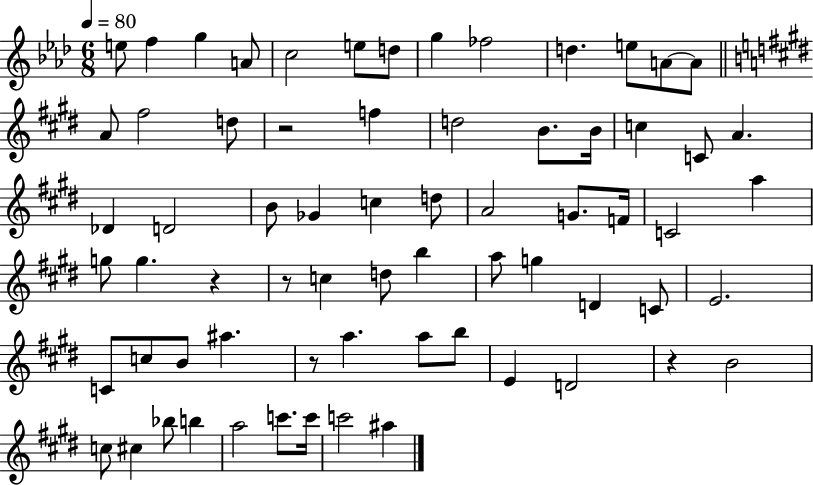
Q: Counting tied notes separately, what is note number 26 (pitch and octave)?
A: B4